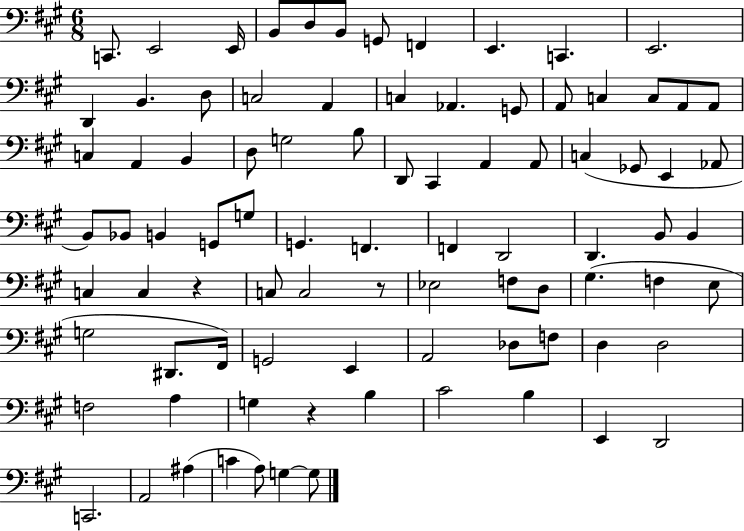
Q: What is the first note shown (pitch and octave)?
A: C2